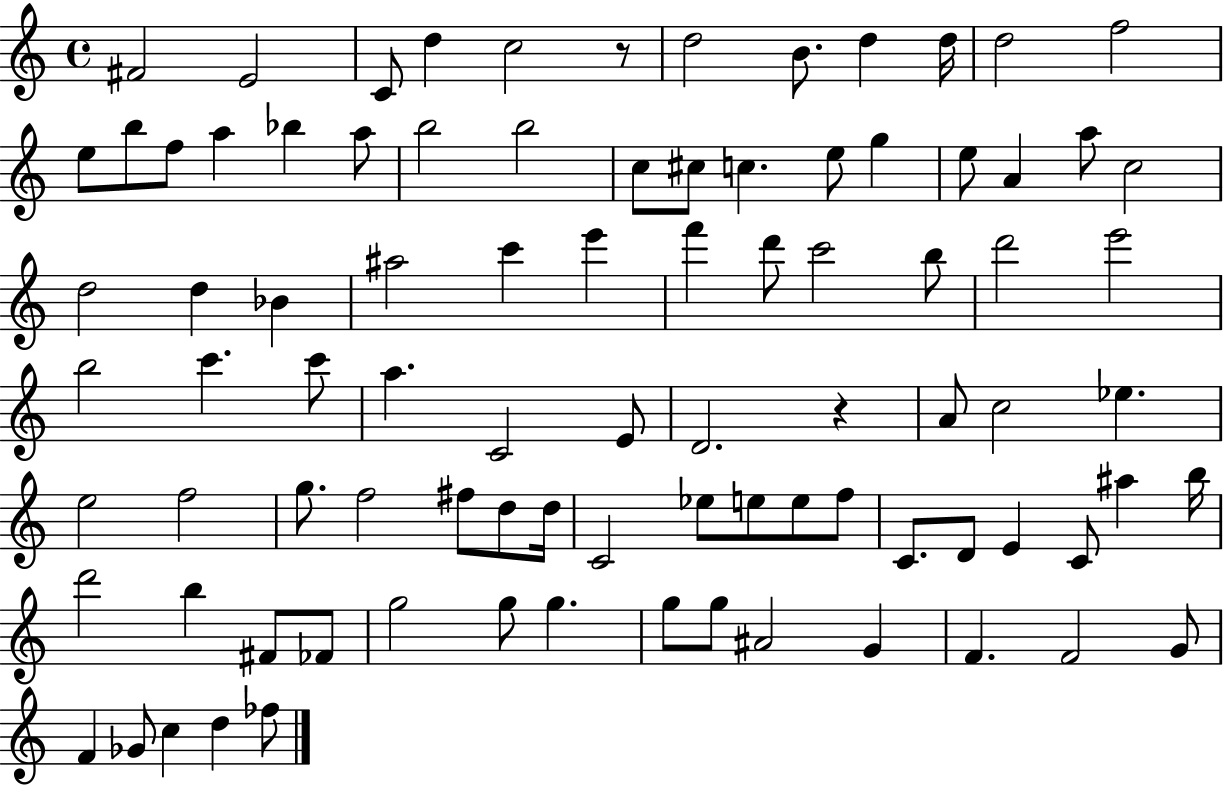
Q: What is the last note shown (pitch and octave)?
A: Fb5